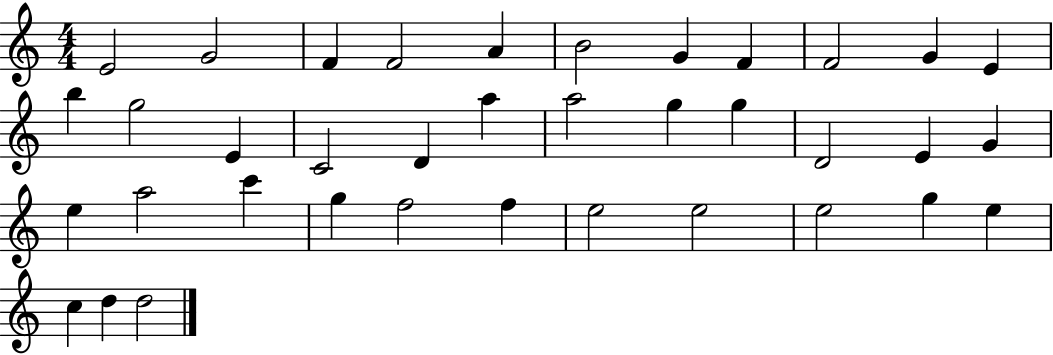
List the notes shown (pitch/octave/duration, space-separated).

E4/h G4/h F4/q F4/h A4/q B4/h G4/q F4/q F4/h G4/q E4/q B5/q G5/h E4/q C4/h D4/q A5/q A5/h G5/q G5/q D4/h E4/q G4/q E5/q A5/h C6/q G5/q F5/h F5/q E5/h E5/h E5/h G5/q E5/q C5/q D5/q D5/h